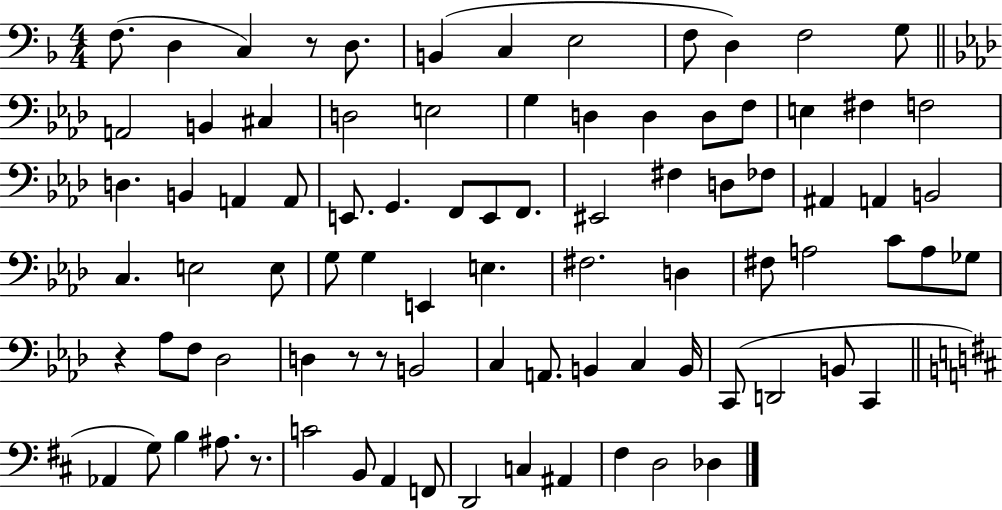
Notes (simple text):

F3/e. D3/q C3/q R/e D3/e. B2/q C3/q E3/h F3/e D3/q F3/h G3/e A2/h B2/q C#3/q D3/h E3/h G3/q D3/q D3/q D3/e F3/e E3/q F#3/q F3/h D3/q. B2/q A2/q A2/e E2/e. G2/q. F2/e E2/e F2/e. E#2/h F#3/q D3/e Fb3/e A#2/q A2/q B2/h C3/q. E3/h E3/e G3/e G3/q E2/q E3/q. F#3/h. D3/q F#3/e A3/h C4/e A3/e Gb3/e R/q Ab3/e F3/e Db3/h D3/q R/e R/e B2/h C3/q A2/e. B2/q C3/q B2/s C2/e D2/h B2/e C2/q Ab2/q G3/e B3/q A#3/e. R/e. C4/h B2/e A2/q F2/e D2/h C3/q A#2/q F#3/q D3/h Db3/q